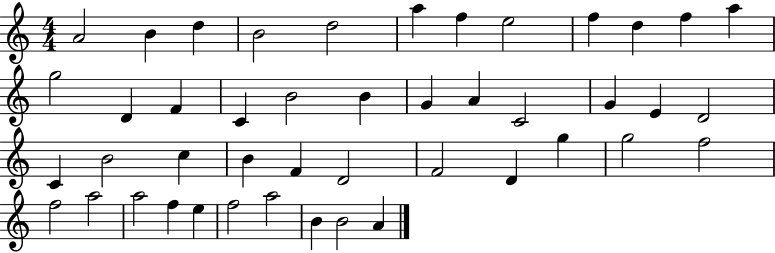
X:1
T:
M:4/4
L:1/8
K:C
A4 B2 d2 | B4 d4 | a2 f2 e4 | f2 d2 f2 a2 |
g4 D2 F2 | C2 B4 B2 | G2 A2 C4 | G2 E2 D4 |
C2 B4 c2 | B2 F2 D4 | F4 D2 g2 | g4 f4 |
f4 a4 | a4 f2 e2 | f4 a4 | B2 B4 A2 |]